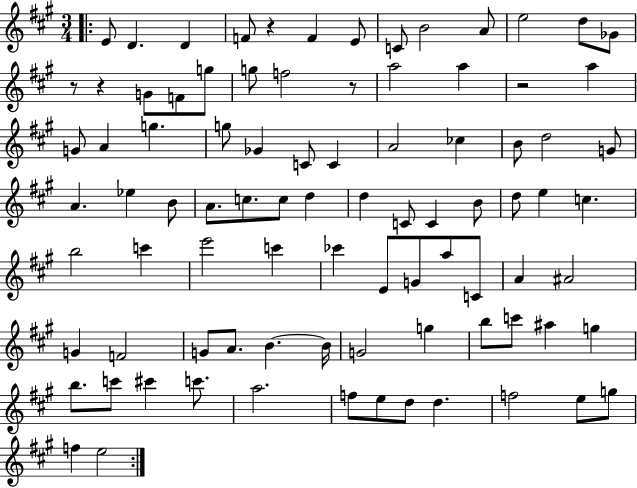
X:1
T:
M:3/4
L:1/8
K:A
|: E D3 D2 | =F z2 =F2 E | =C B4 A | e4 d _G |
z z2 =G =F =g | =g =f4 z | a4 a2 | z4 a2 |
=G A2 =g3 | =g _G2 =C =C2 | A4 _c2 | B d4 =G |
A3 _e2 B | A3/2 =c3/2 =c d2 | d2 =C =C2 B | d e2 =c3 |
b4 =c'2 | e'4 =c'2 | _c'2 E =G a =C | A2 ^A4 |
=G2 =F4 | =G A3/2 B3- B/2 | =G4 =g2 | b =c' ^a2 =g2 |
b3/2 =c' ^c'2 =c'3/2 | a6 | =f e d d3 | =f4 e =g |
=f2 e4 :|